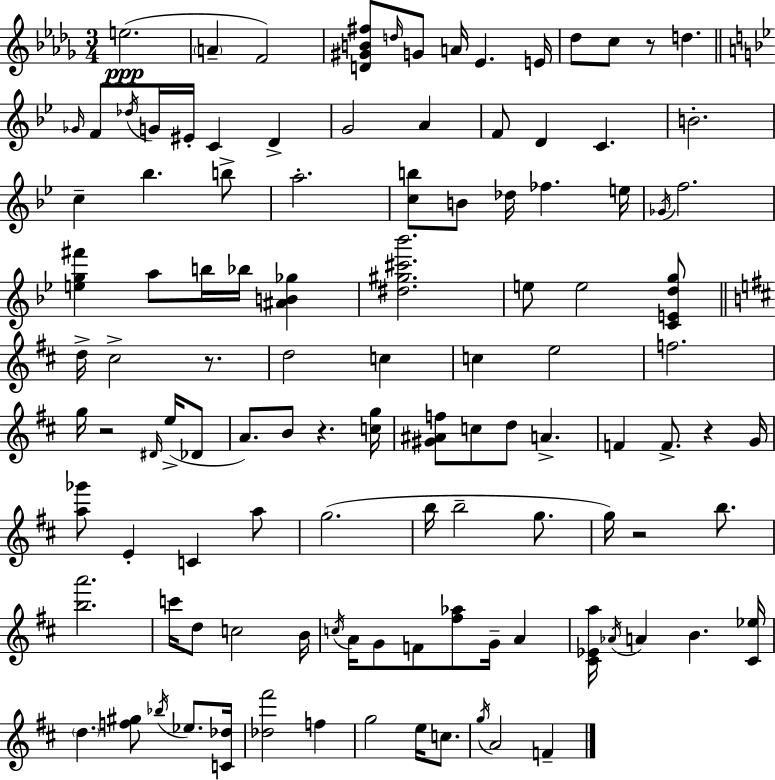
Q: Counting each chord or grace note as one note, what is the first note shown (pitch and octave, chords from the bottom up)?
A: E5